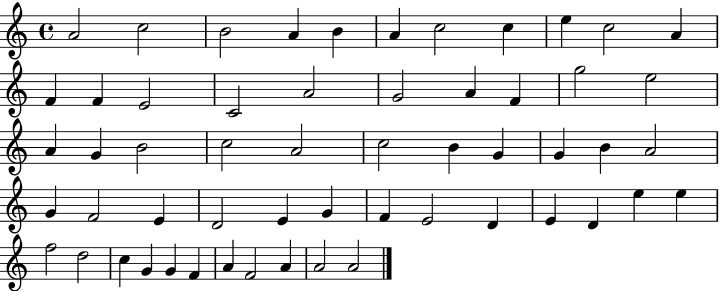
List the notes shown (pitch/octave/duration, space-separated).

A4/h C5/h B4/h A4/q B4/q A4/q C5/h C5/q E5/q C5/h A4/q F4/q F4/q E4/h C4/h A4/h G4/h A4/q F4/q G5/h E5/h A4/q G4/q B4/h C5/h A4/h C5/h B4/q G4/q G4/q B4/q A4/h G4/q F4/h E4/q D4/h E4/q G4/q F4/q E4/h D4/q E4/q D4/q E5/q E5/q F5/h D5/h C5/q G4/q G4/q F4/q A4/q F4/h A4/q A4/h A4/h